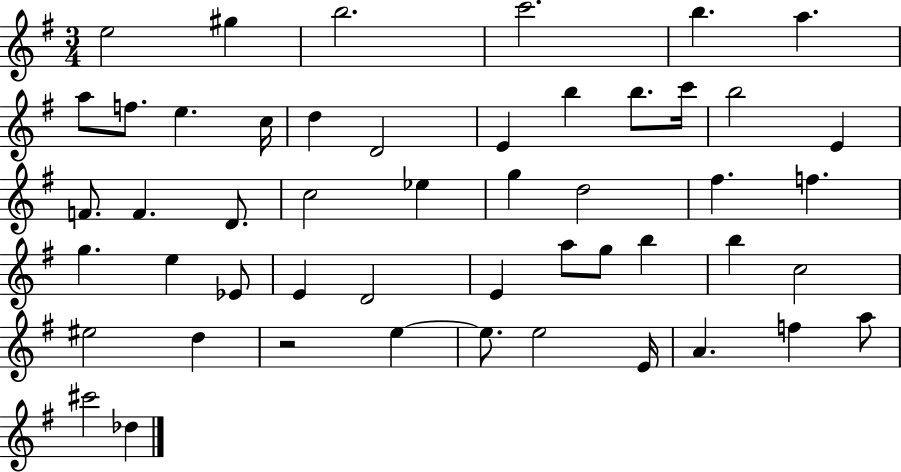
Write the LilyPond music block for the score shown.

{
  \clef treble
  \numericTimeSignature
  \time 3/4
  \key g \major
  e''2 gis''4 | b''2. | c'''2. | b''4. a''4. | \break a''8 f''8. e''4. c''16 | d''4 d'2 | e'4 b''4 b''8. c'''16 | b''2 e'4 | \break f'8. f'4. d'8. | c''2 ees''4 | g''4 d''2 | fis''4. f''4. | \break g''4. e''4 ees'8 | e'4 d'2 | e'4 a''8 g''8 b''4 | b''4 c''2 | \break eis''2 d''4 | r2 e''4~ | e''8. e''2 e'16 | a'4. f''4 a''8 | \break cis'''2 des''4 | \bar "|."
}